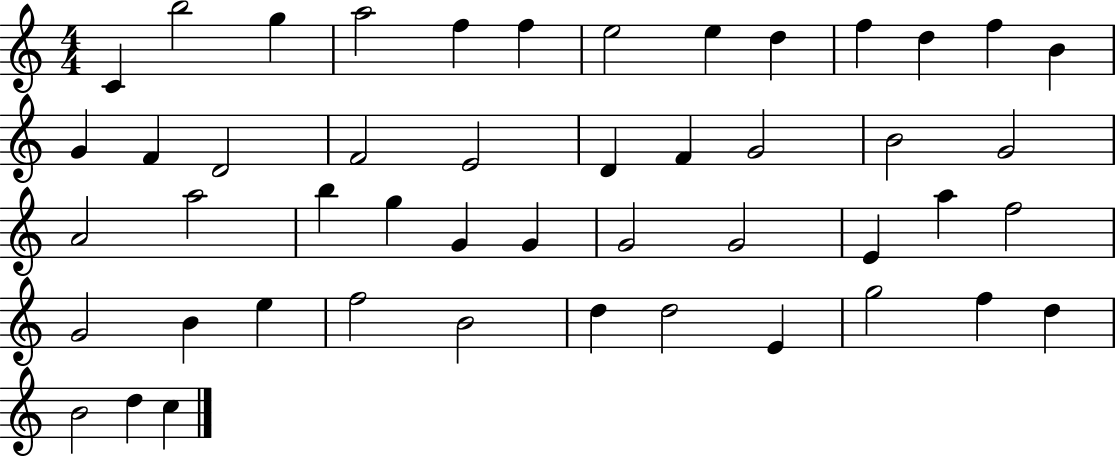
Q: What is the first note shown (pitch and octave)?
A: C4